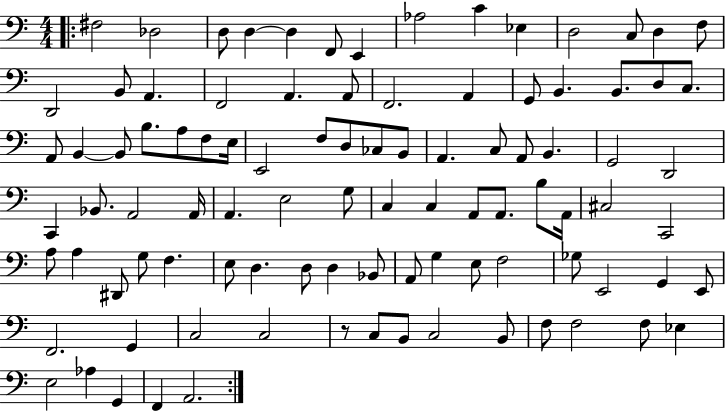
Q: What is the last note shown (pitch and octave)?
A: A2